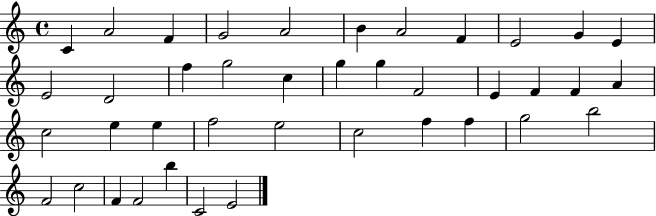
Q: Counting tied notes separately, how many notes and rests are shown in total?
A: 40